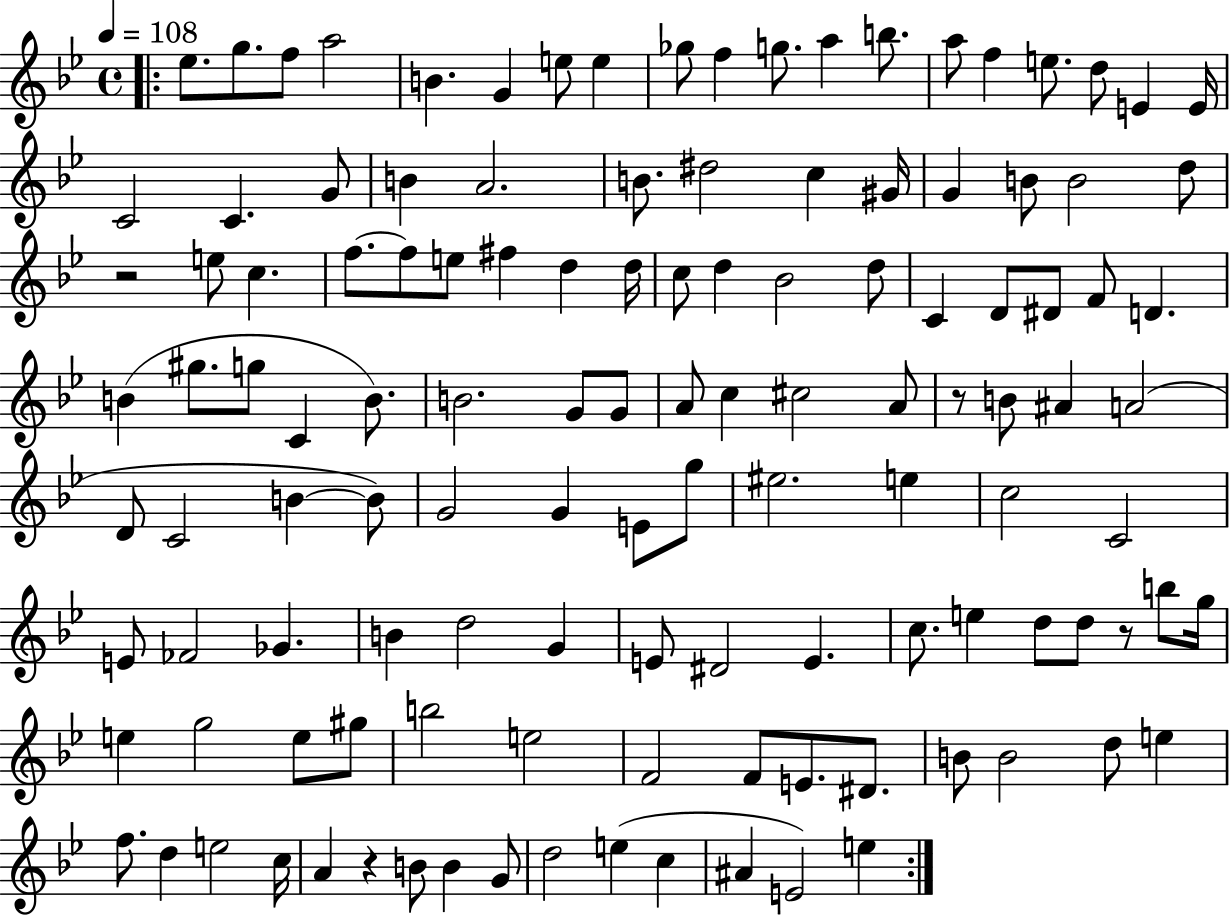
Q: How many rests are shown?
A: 4